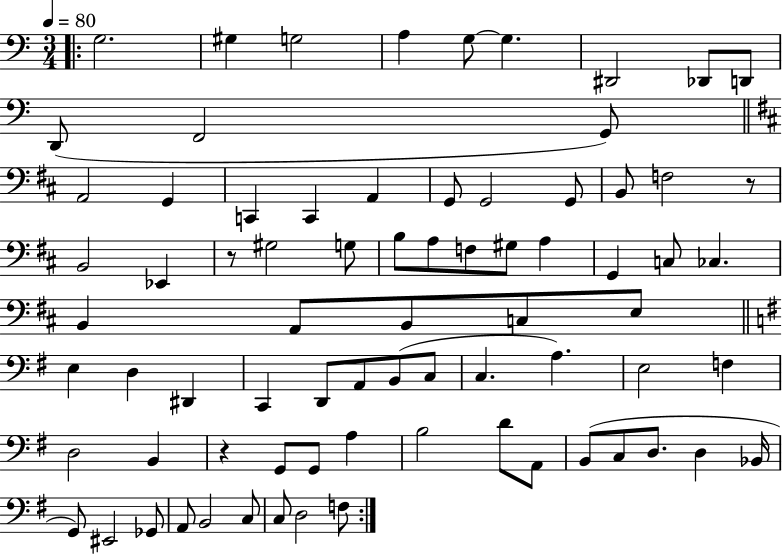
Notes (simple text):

G3/h. G#3/q G3/h A3/q G3/e G3/q. D#2/h Db2/e D2/e D2/e F2/h G2/e A2/h G2/q C2/q C2/q A2/q G2/e G2/h G2/e B2/e F3/h R/e B2/h Eb2/q R/e G#3/h G3/e B3/e A3/e F3/e G#3/e A3/q G2/q C3/e Cb3/q. B2/q A2/e B2/e C3/e E3/e E3/q D3/q D#2/q C2/q D2/e A2/e B2/e C3/e C3/q. A3/q. E3/h F3/q D3/h B2/q R/q G2/e G2/e A3/q B3/h D4/e A2/e B2/e C3/e D3/e. D3/q Bb2/s G2/e E#2/h Gb2/e A2/e B2/h C3/e C3/e D3/h F3/e